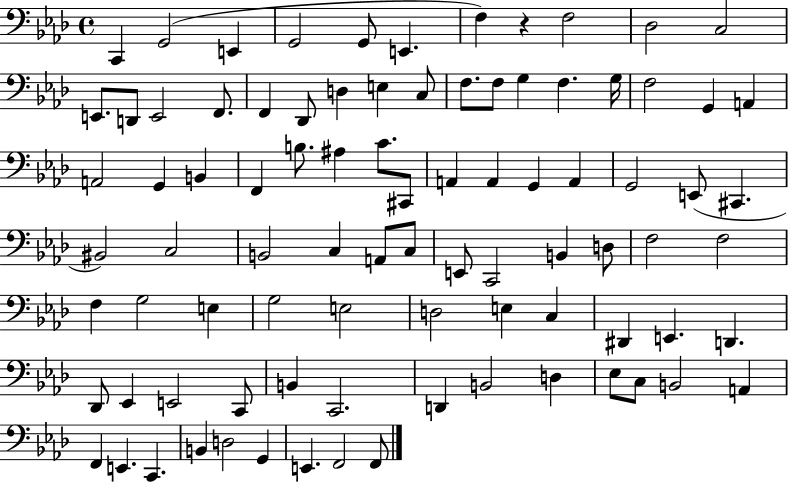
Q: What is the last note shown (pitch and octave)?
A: F2